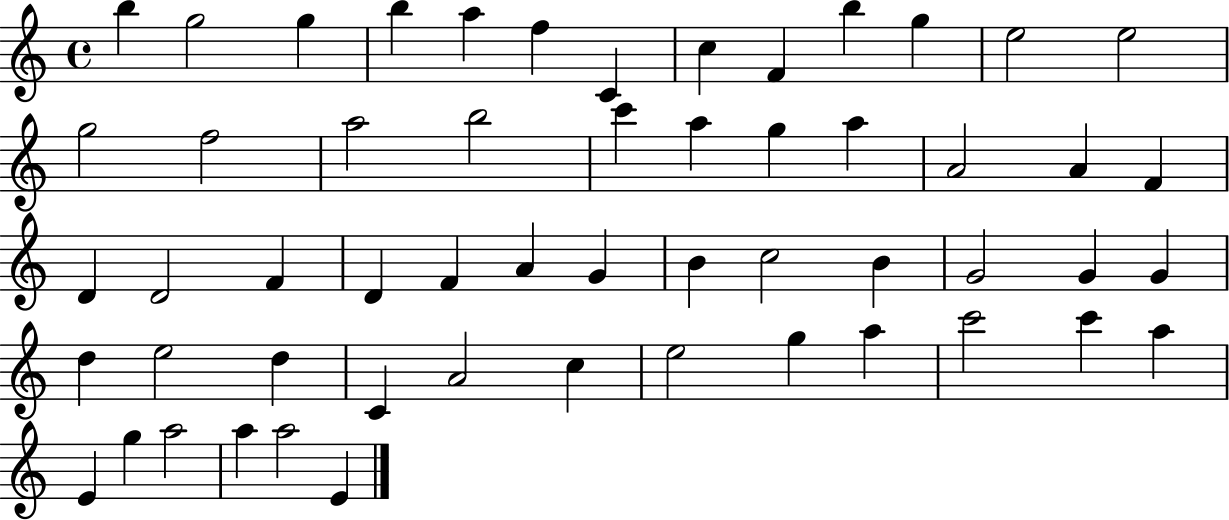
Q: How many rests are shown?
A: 0